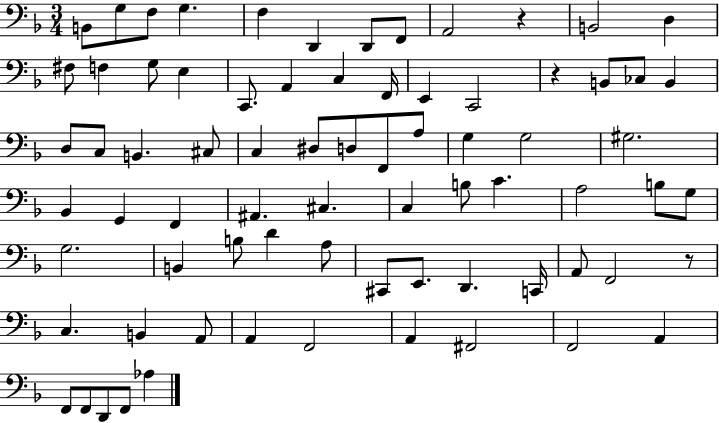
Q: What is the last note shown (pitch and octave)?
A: Ab3